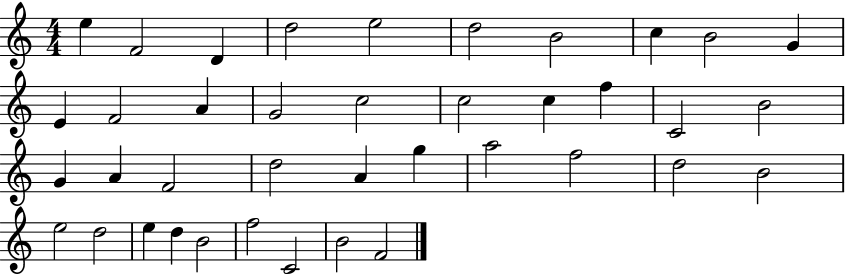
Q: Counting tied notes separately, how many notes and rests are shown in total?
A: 39